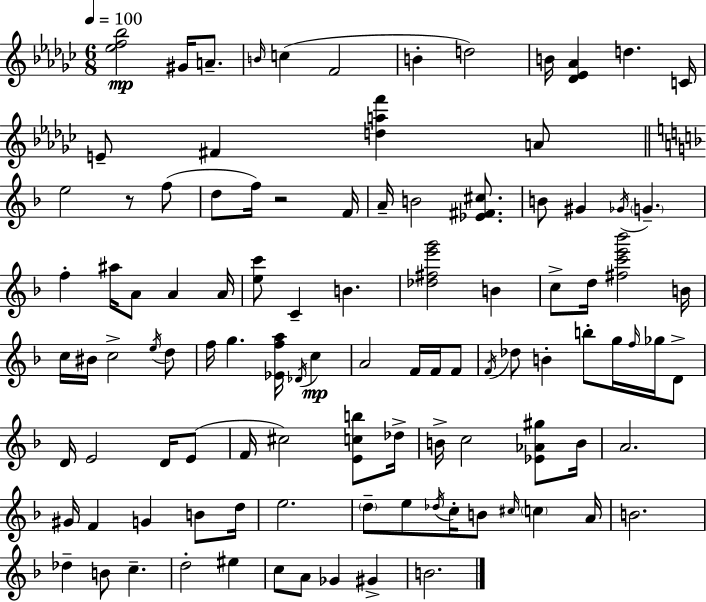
{
  \clef treble
  \numericTimeSignature
  \time 6/8
  \key ees \minor
  \tempo 4 = 100
  <ees'' f'' bes''>2\mp gis'16 a'8.-- | \grace { b'16 }( c''4 f'2 | b'4-. d''2) | b'16 <des' ees' aes'>4 d''4. c'16 | \break e'8-- fis'4 <d'' a'' f'''>4 a'8 | \bar "||" \break \key f \major e''2 r8 f''8( | d''8 f''16) r2 f'16 | a'16-- b'2 <ees' fis' cis''>8. | b'8 gis'4 \acciaccatura { ges'16 } \parenthesize g'4.-- | \break f''4-. ais''16 a'8 a'4 a'16 | <e'' c'''>8 c'4-- b'4. | <des'' fis'' e''' g'''>2 b'4 | c''8-> d''16 <fis'' c''' e''' bes'''>2 b'16 | \break c''16 bis'16 c''2-> \acciaccatura { e''16 } d''8 | f''16 g''4. <ees' f'' a''>16 \acciaccatura { des'16 }\mp c''4 | a'2 f'16 f'16 f'8 | \acciaccatura { f'16 } des''8 b'4-. b''8-. g''16 \grace { f''16 } ges''16 d'8-> | \break d'16 e'2 d'16 e'8( | f'16 cis''2) <e' c'' b''>8 des''16-> | b'16-> c''2 <ees' aes' gis''>8 b'16 | a'2. | \break gis'16 f'4 g'4 b'8 d''16 | e''2. | \parenthesize d''8-- e''8 \acciaccatura { des''16 } c''16-. b'8 \grace { cis''16 } \parenthesize c''4 a'16 | b'2. | \break des''4-- b'8 c''4.-- | d''2-. eis''4 | c''8 a'8 ges'4 gis'4-> | b'2. | \break \bar "|."
}